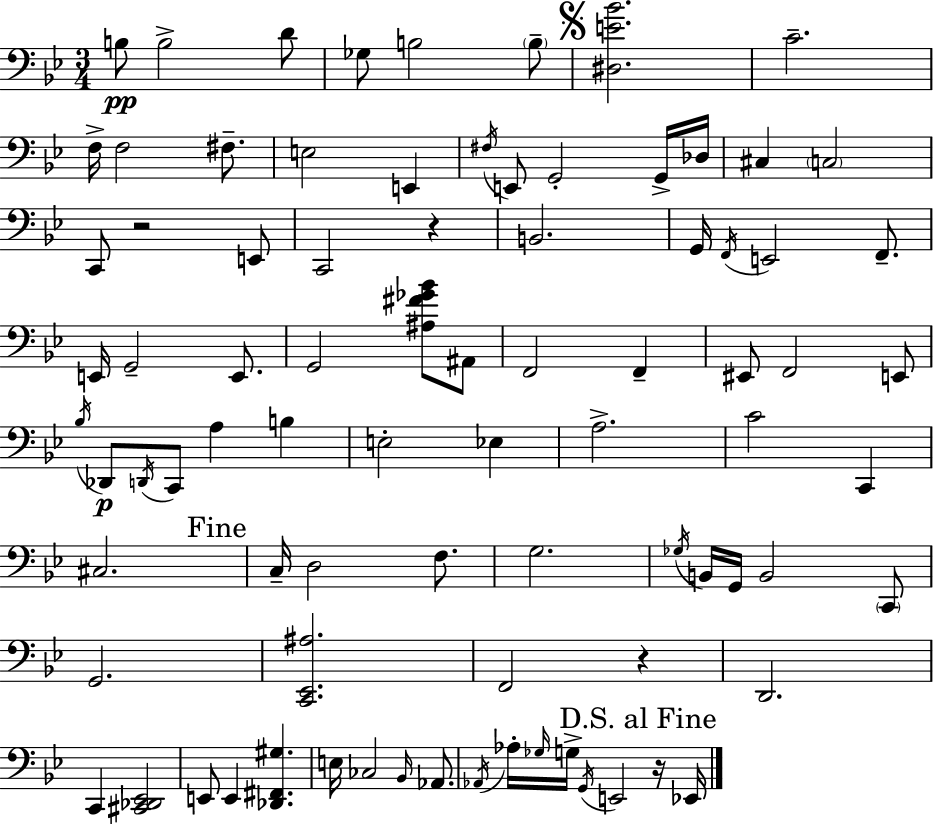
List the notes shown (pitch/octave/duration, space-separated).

B3/e B3/h D4/e Gb3/e B3/h B3/e [D#3,E4,Bb4]/h. C4/h. F3/s F3/h F#3/e. E3/h E2/q {F#3/s} E2/e G2/h G2/s Db3/s C#3/q C3/h C2/e R/h E2/e C2/h R/q B2/h. G2/s {F2/s} E2/h F2/e. E2/s G2/h E2/e. G2/h [A#3,F#4,Gb4,Bb4]/e A#2/e F2/h F2/q E#2/e F2/h E2/e {Bb3/s} Db2/e {D2/s} C2/e A3/q B3/q E3/h Eb3/q A3/h. C4/h C2/q C#3/h. C3/s D3/h F3/e. G3/h. {Gb3/s} B2/s G2/s B2/h C2/e G2/h. [C2,Eb2,A#3]/h. F2/h R/q D2/h. C2/q [C#2,Db2,Eb2]/h E2/e E2/q [Db2,F#2,G#3]/q. E3/s Cb3/h {Bb2/s} Ab2/e. {Ab2/s} Ab3/s {Gb3/s} G3/s {G2/s} E2/h R/s Eb2/s